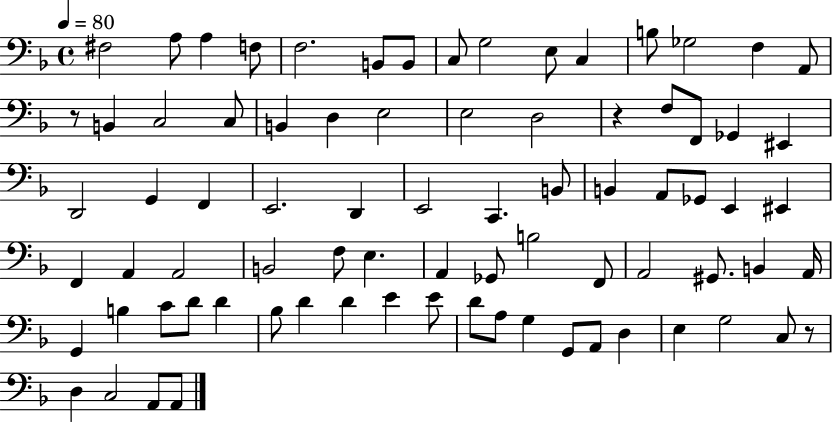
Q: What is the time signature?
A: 4/4